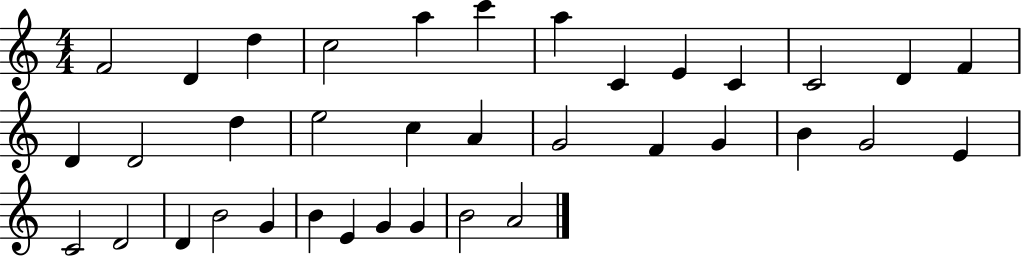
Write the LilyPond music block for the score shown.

{
  \clef treble
  \numericTimeSignature
  \time 4/4
  \key c \major
  f'2 d'4 d''4 | c''2 a''4 c'''4 | a''4 c'4 e'4 c'4 | c'2 d'4 f'4 | \break d'4 d'2 d''4 | e''2 c''4 a'4 | g'2 f'4 g'4 | b'4 g'2 e'4 | \break c'2 d'2 | d'4 b'2 g'4 | b'4 e'4 g'4 g'4 | b'2 a'2 | \break \bar "|."
}